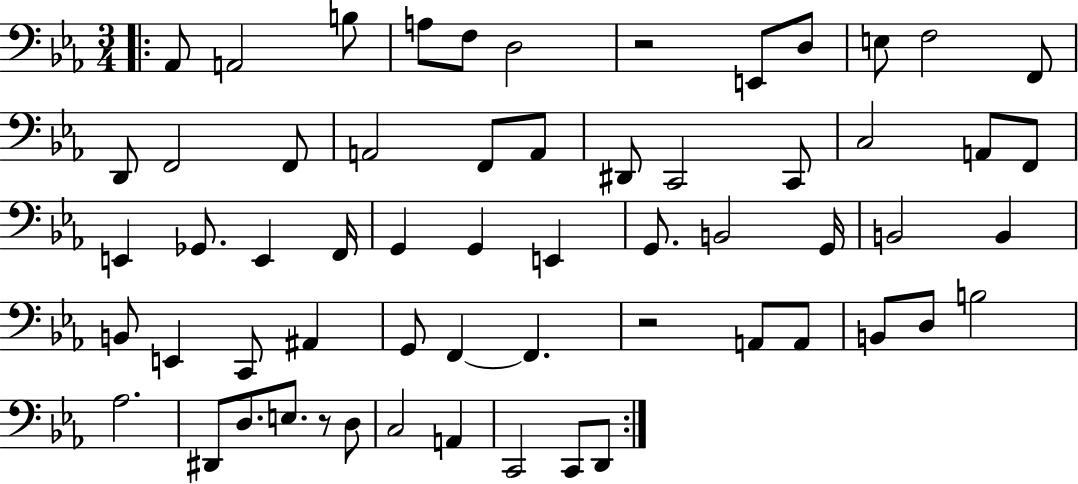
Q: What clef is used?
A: bass